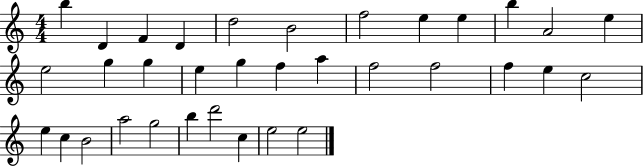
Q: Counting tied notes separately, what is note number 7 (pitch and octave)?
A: F5